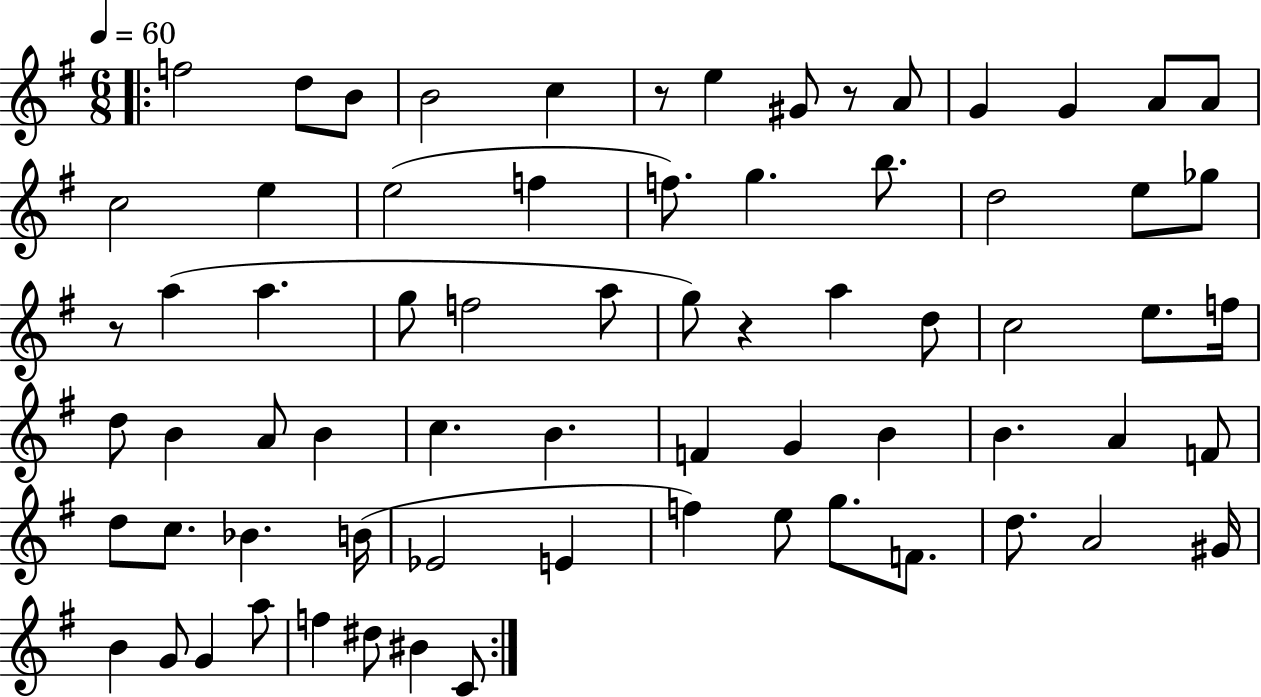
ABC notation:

X:1
T:
M:6/8
L:1/8
Q:1/4=60
K:G
|: =f4 d B | B4 c2 | z e2 ^G z A | G2 G2 A A |
c4 e2 | (e4 =f2 | =f3/2) g3 b3/2 | d4 e _g |
z (a2 a3 | g =f4 a | g) z2 a2 d | c4 e3/2 =f/2 |
d B2 A B2 | c3 B3 | =F2 G2 B2 | B3 A2 =F |
d c3/2 _B3 (=B/2 | _E4 =E2 | =f2) e g3/2 =F3/2 | d3/2 A4 ^G/2 |
B2 G G2 a | =f2 ^d ^B2 C :|